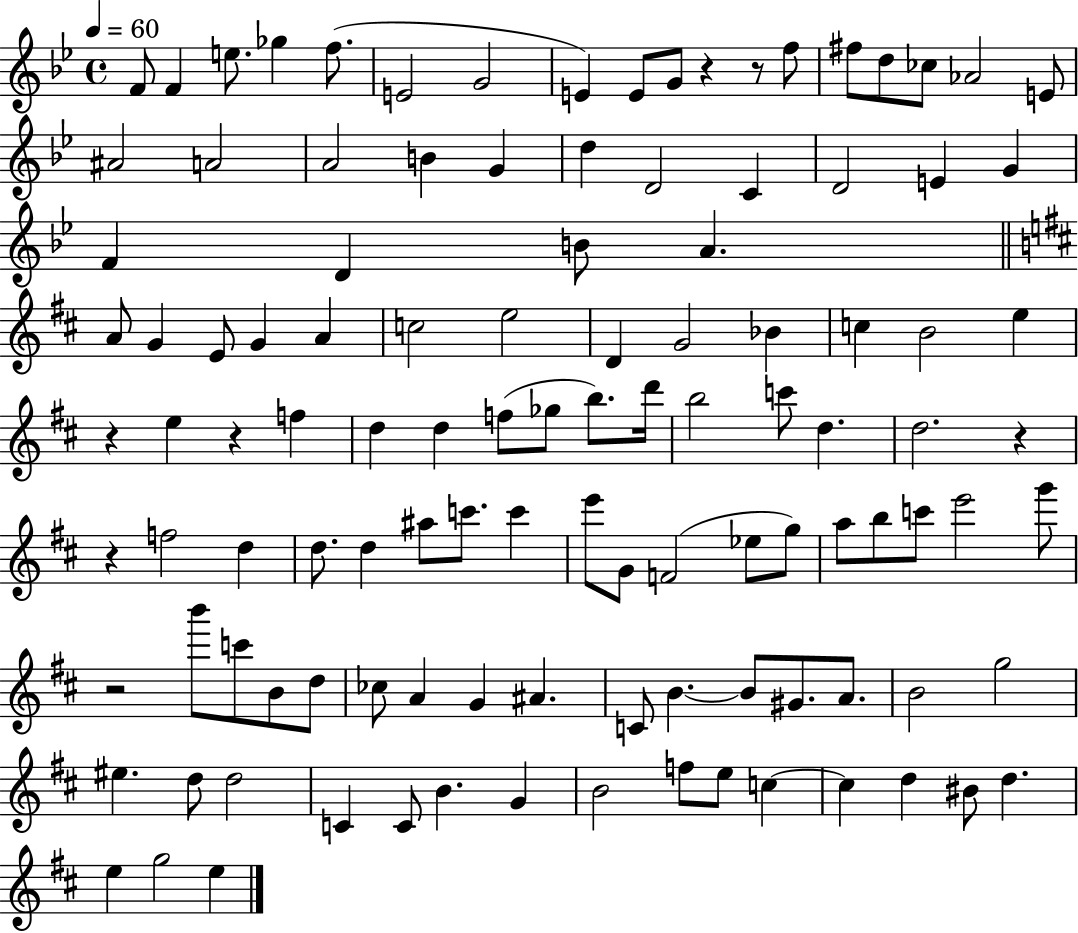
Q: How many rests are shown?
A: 7